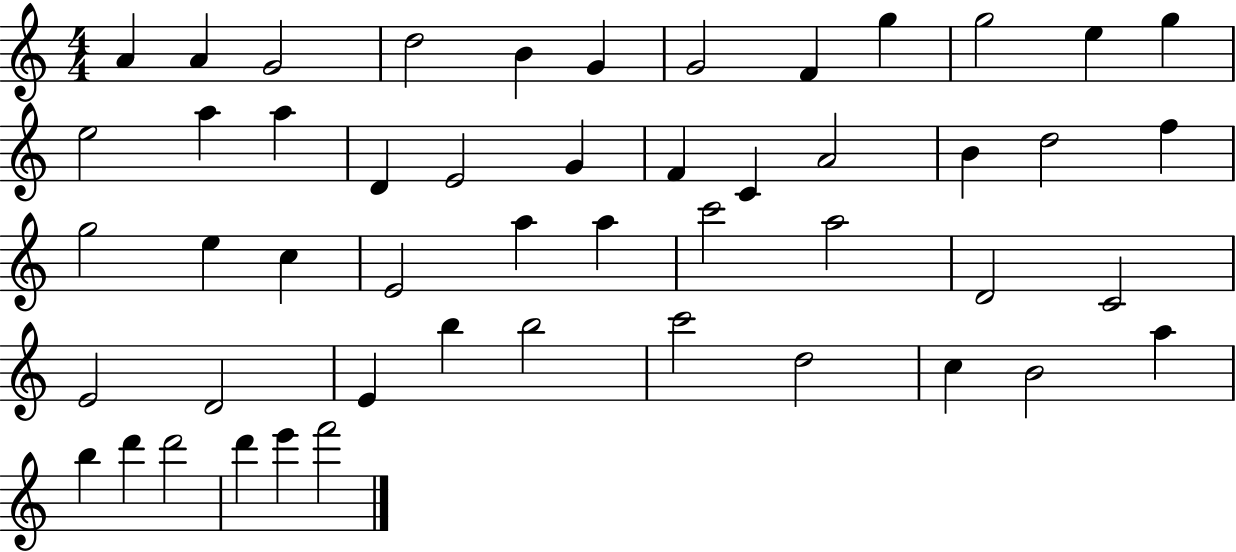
A4/q A4/q G4/h D5/h B4/q G4/q G4/h F4/q G5/q G5/h E5/q G5/q E5/h A5/q A5/q D4/q E4/h G4/q F4/q C4/q A4/h B4/q D5/h F5/q G5/h E5/q C5/q E4/h A5/q A5/q C6/h A5/h D4/h C4/h E4/h D4/h E4/q B5/q B5/h C6/h D5/h C5/q B4/h A5/q B5/q D6/q D6/h D6/q E6/q F6/h